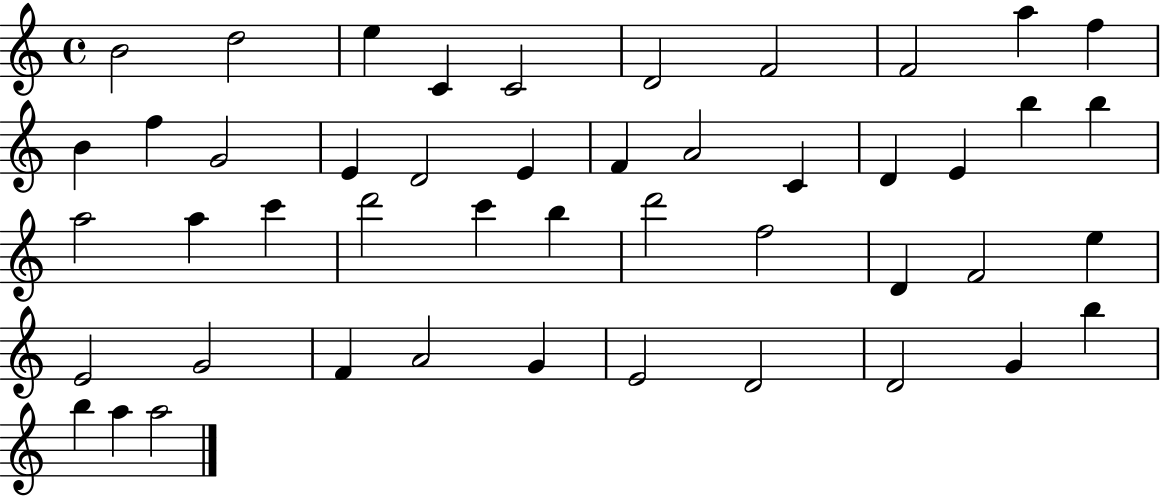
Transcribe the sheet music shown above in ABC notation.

X:1
T:
M:C
L:1/8
K:C
B4 d4 | e2 C2 C4 | D4 F4 | F4 a2 f2 |
B2 f2 G4 | E2 D4 E2 | F2 A4 C2 | D2 E2 b2 b2 |
a4 a2 c'2 | d'4 c'2 b2 | d'4 f4 | D2 F4 e2 |
E4 G4 | F2 A4 G2 | E4 D4 | D4 G2 b2 |
b2 a2 a4 |]